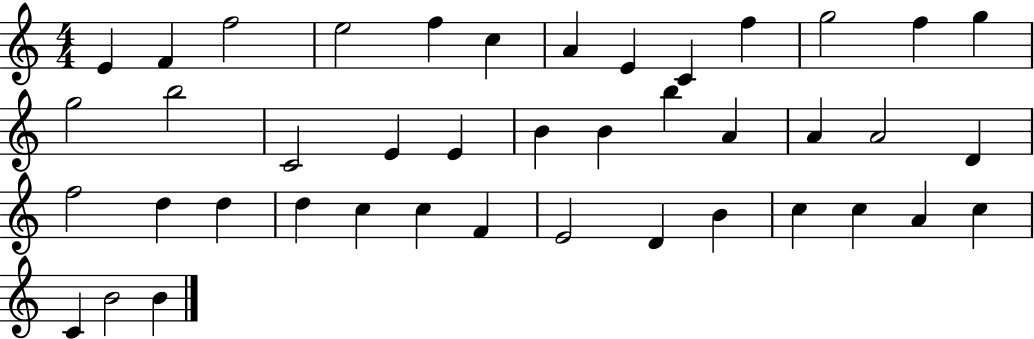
{
  \clef treble
  \numericTimeSignature
  \time 4/4
  \key c \major
  e'4 f'4 f''2 | e''2 f''4 c''4 | a'4 e'4 c'4 f''4 | g''2 f''4 g''4 | \break g''2 b''2 | c'2 e'4 e'4 | b'4 b'4 b''4 a'4 | a'4 a'2 d'4 | \break f''2 d''4 d''4 | d''4 c''4 c''4 f'4 | e'2 d'4 b'4 | c''4 c''4 a'4 c''4 | \break c'4 b'2 b'4 | \bar "|."
}